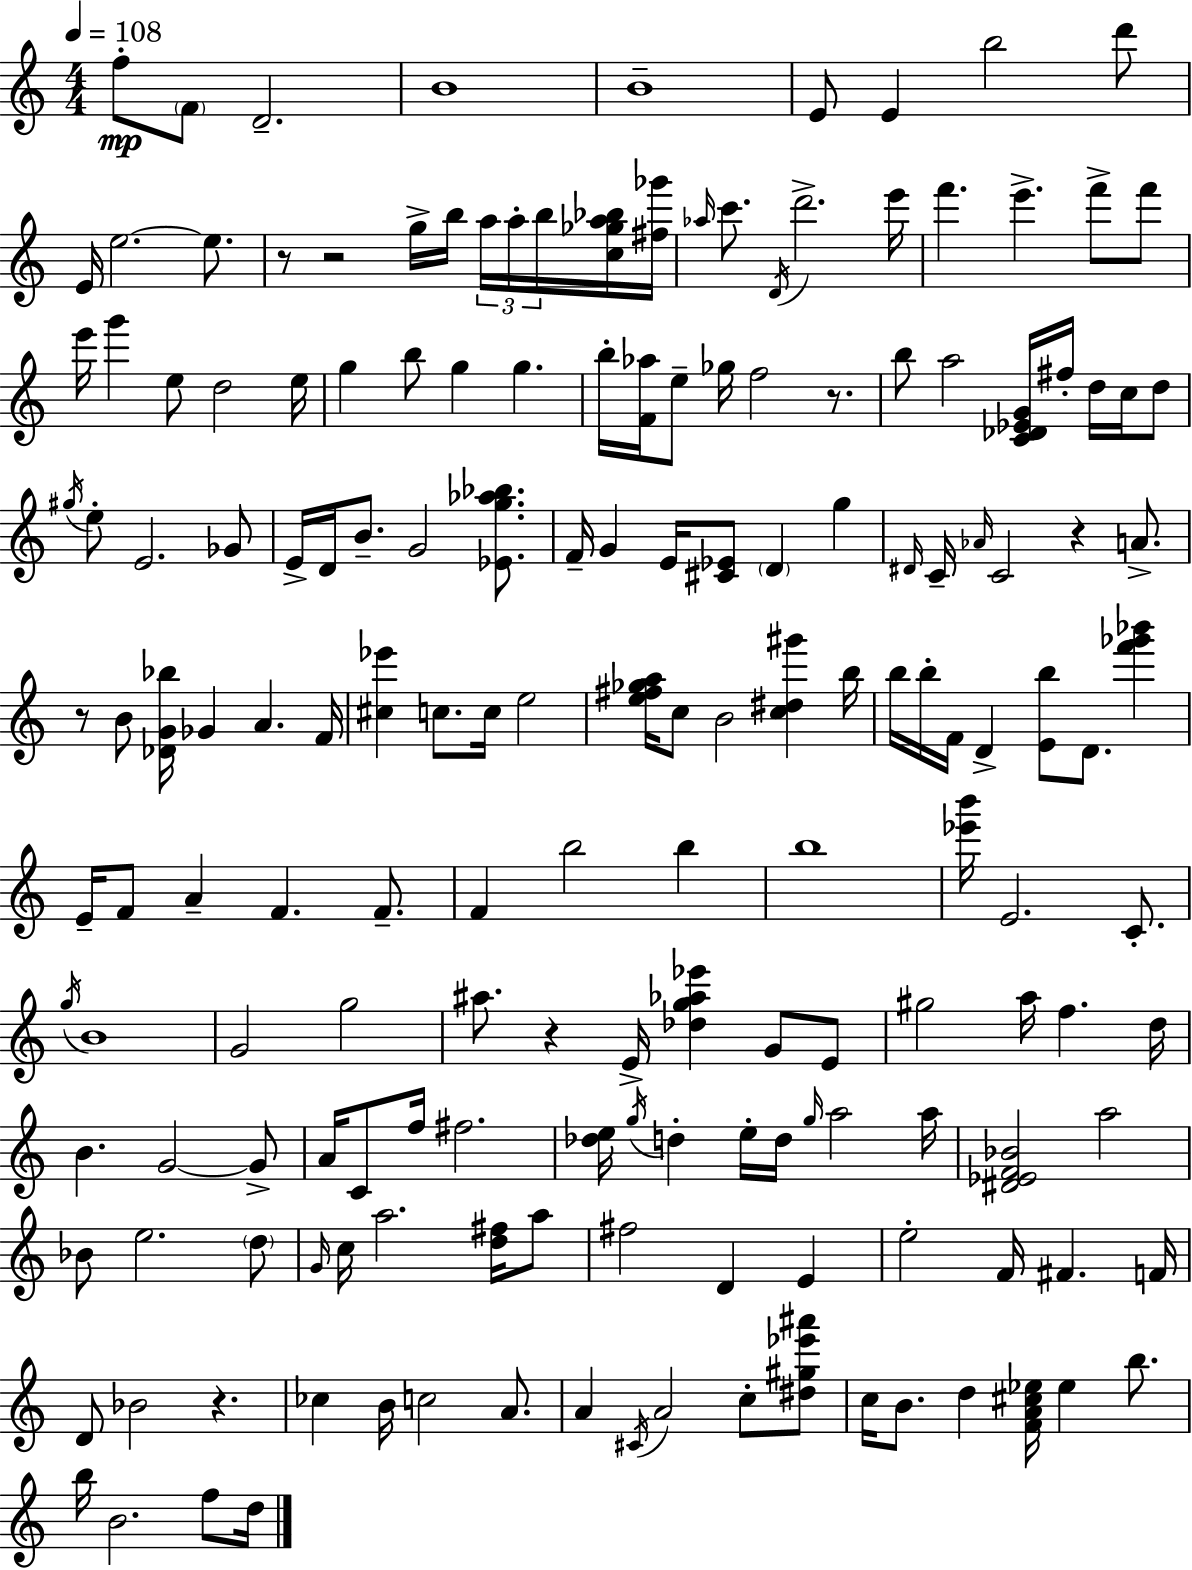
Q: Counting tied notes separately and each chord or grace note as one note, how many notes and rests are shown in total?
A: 175